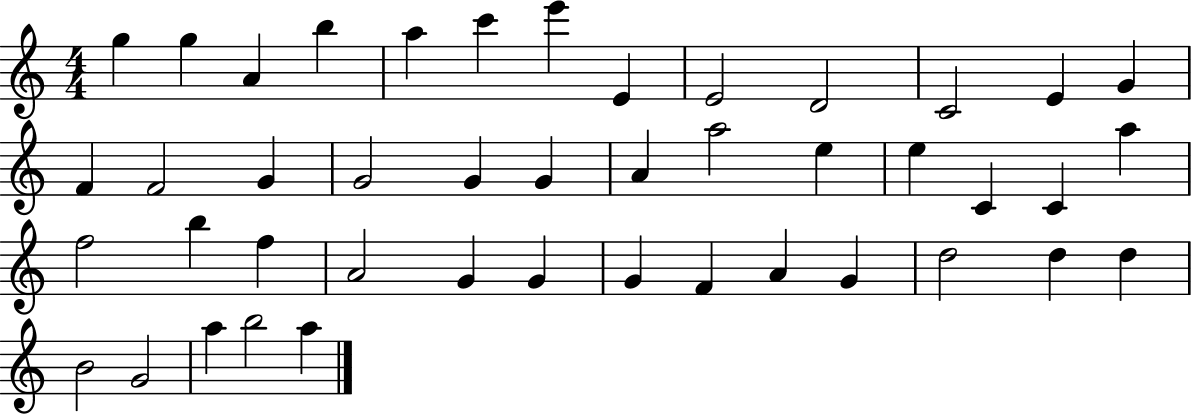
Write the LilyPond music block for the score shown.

{
  \clef treble
  \numericTimeSignature
  \time 4/4
  \key c \major
  g''4 g''4 a'4 b''4 | a''4 c'''4 e'''4 e'4 | e'2 d'2 | c'2 e'4 g'4 | \break f'4 f'2 g'4 | g'2 g'4 g'4 | a'4 a''2 e''4 | e''4 c'4 c'4 a''4 | \break f''2 b''4 f''4 | a'2 g'4 g'4 | g'4 f'4 a'4 g'4 | d''2 d''4 d''4 | \break b'2 g'2 | a''4 b''2 a''4 | \bar "|."
}